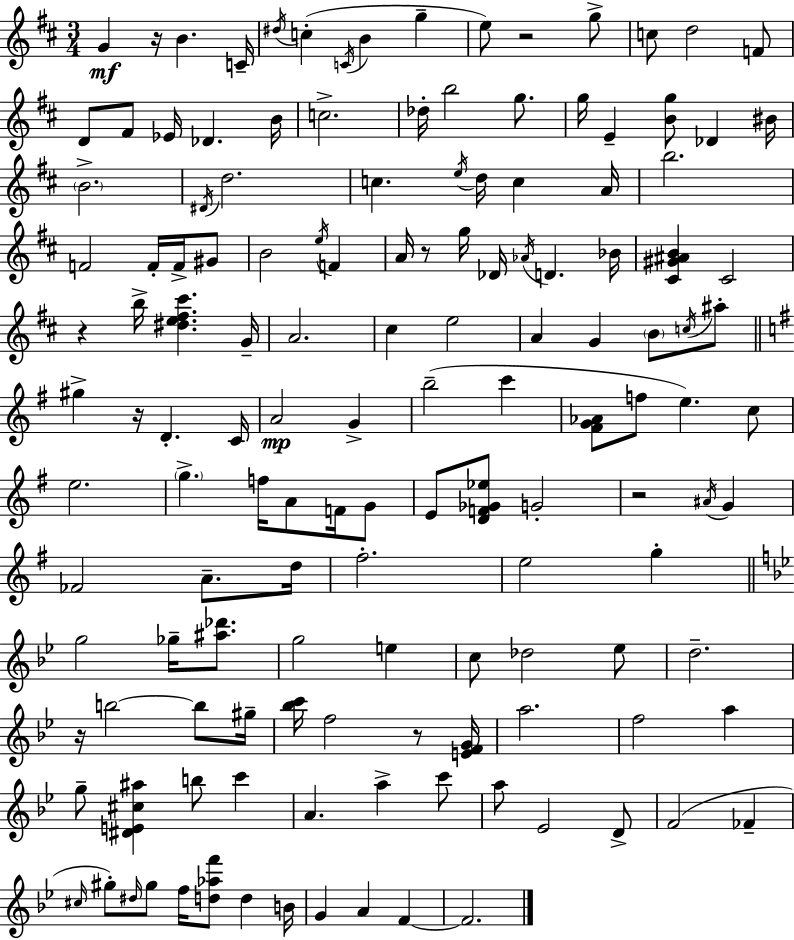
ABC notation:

X:1
T:
M:3/4
L:1/8
K:D
!mf!G2 z/2 B3 !tenuto!=C/2 | {/^d/2} (.=c2 {/=C/2} B2 !tenuto!g2 | e) z4 !accent!g | =c d4 =F |
D F _E/2 _D3 B/2 | !accent!=c6 | ._d/2 b4 g3/2 | g/2 !tenuto!E2 [Bg] _D2 ^B/2 |
!accent!B6 | {/^D/2} =d6 | =c3 {/e/2} d/2 =c2 A/2 | b6 |
=F4 .=F/2 !accent!=F/2 ^G | B4 {/e/2} =F2 | A/2 z g/2 _D/2 {/_A/2} =D3 _B/2 | [C^G^AB]2 C4 |
z2 !accent!b/2 [^defc']3 !tenuto!G/2 | A6 | c2 e4 | A2 G2 B {/=c/2} .^a ||
K:Em
!accent!^g2 z/2 .D3 C/2 | !mp!A4 !accent!G2 | (!tenuto!b4 c'2 | [FG_A] =f e3) c |
e6 | !accent!g3 =f/2 A =F/2 G | E [D=F_G_e] .=G4 | z4 {/^A/2} G2 |
_F4 !tenuto!A3/2 d/2 | .f6 | e4 .g2 ||
K:Bb
g4 !tenuto!_g/2 [^a_d']3/2 | g4 =e2 | c _d4 e | !tenuto!d6 |
z/2 =b4- =b !tenuto!^g/2 | [bc']/2 f4 z [=EFG]/2 | a6 | f4 a2 |
!tenuto!g [^D=E^c^a]2 =b =c'2 | A3 !accent!a2 c' | a E4 !accent!D | (F4 !tenuto!_F2 |
{^c/2} .^g) {^d/2} ^g f/2 [=d_af'] =d2 =B/2 | G2 A2 F2- | F6 |]